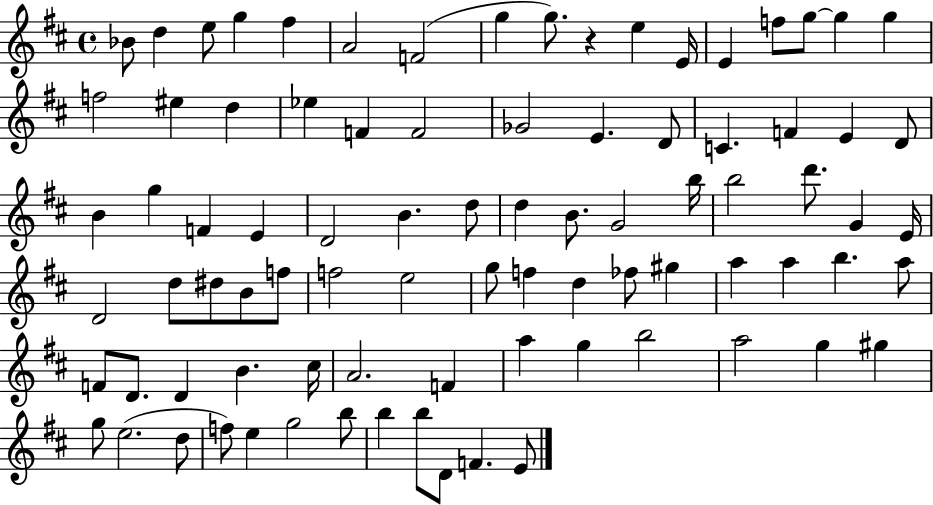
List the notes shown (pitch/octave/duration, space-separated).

Bb4/e D5/q E5/e G5/q F#5/q A4/h F4/h G5/q G5/e. R/q E5/q E4/s E4/q F5/e G5/e G5/q G5/q F5/h E#5/q D5/q Eb5/q F4/q F4/h Gb4/h E4/q. D4/e C4/q. F4/q E4/q D4/e B4/q G5/q F4/q E4/q D4/h B4/q. D5/e D5/q B4/e. G4/h B5/s B5/h D6/e. G4/q E4/s D4/h D5/e D#5/e B4/e F5/e F5/h E5/h G5/e F5/q D5/q Fb5/e G#5/q A5/q A5/q B5/q. A5/e F4/e D4/e. D4/q B4/q. C#5/s A4/h. F4/q A5/q G5/q B5/h A5/h G5/q G#5/q G5/e E5/h. D5/e F5/e E5/q G5/h B5/e B5/q B5/e D4/e F4/q. E4/e